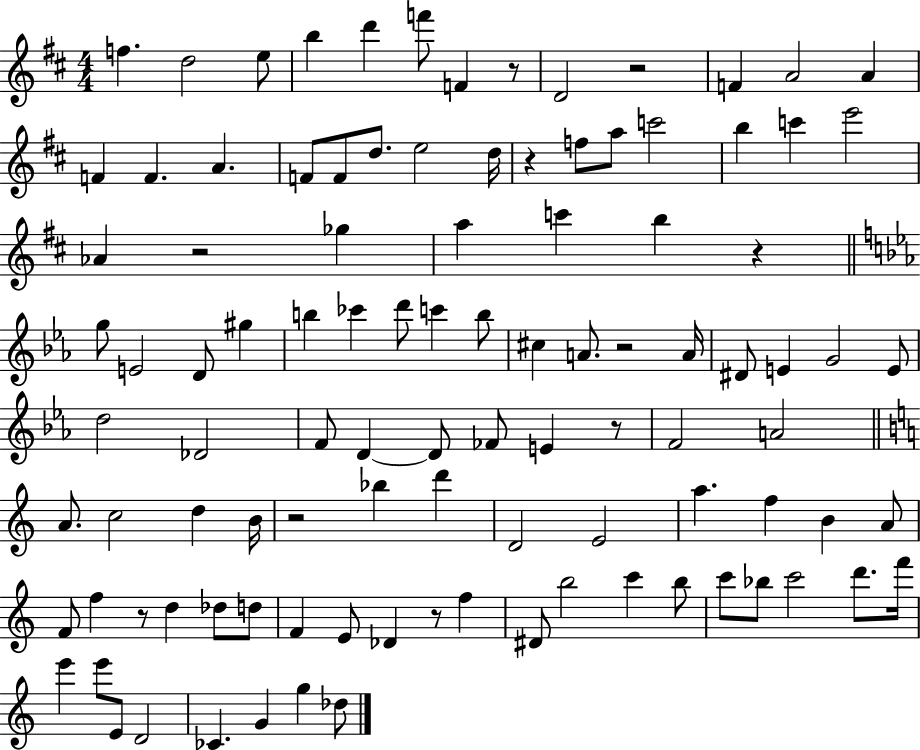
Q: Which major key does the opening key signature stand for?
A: D major